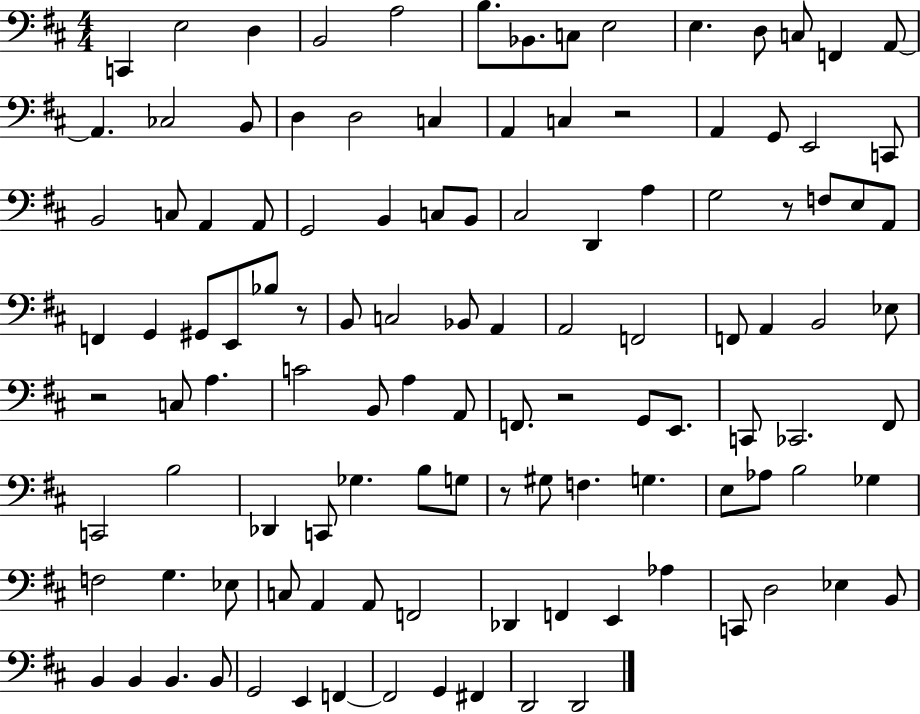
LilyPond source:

{
  \clef bass
  \numericTimeSignature
  \time 4/4
  \key d \major
  c,4 e2 d4 | b,2 a2 | b8. bes,8. c8 e2 | e4. d8 c8 f,4 a,8~ | \break a,4. ces2 b,8 | d4 d2 c4 | a,4 c4 r2 | a,4 g,8 e,2 c,8 | \break b,2 c8 a,4 a,8 | g,2 b,4 c8 b,8 | cis2 d,4 a4 | g2 r8 f8 e8 a,8 | \break f,4 g,4 gis,8 e,8 bes8 r8 | b,8 c2 bes,8 a,4 | a,2 f,2 | f,8 a,4 b,2 ees8 | \break r2 c8 a4. | c'2 b,8 a4 a,8 | f,8. r2 g,8 e,8. | c,8 ces,2. fis,8 | \break c,2 b2 | des,4 c,8 ges4. b8 g8 | r8 gis8 f4. g4. | e8 aes8 b2 ges4 | \break f2 g4. ees8 | c8 a,4 a,8 f,2 | des,4 f,4 e,4 aes4 | c,8 d2 ees4 b,8 | \break b,4 b,4 b,4. b,8 | g,2 e,4 f,4~ | f,2 g,4 fis,4 | d,2 d,2 | \break \bar "|."
}